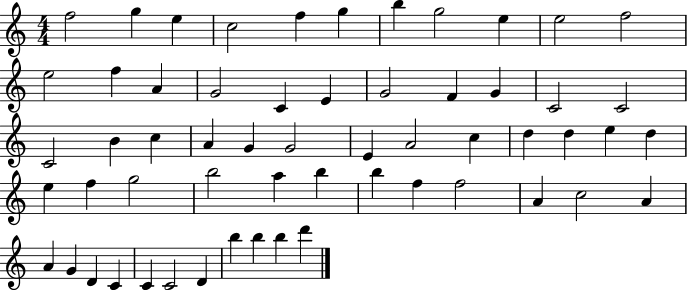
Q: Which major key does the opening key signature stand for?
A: C major